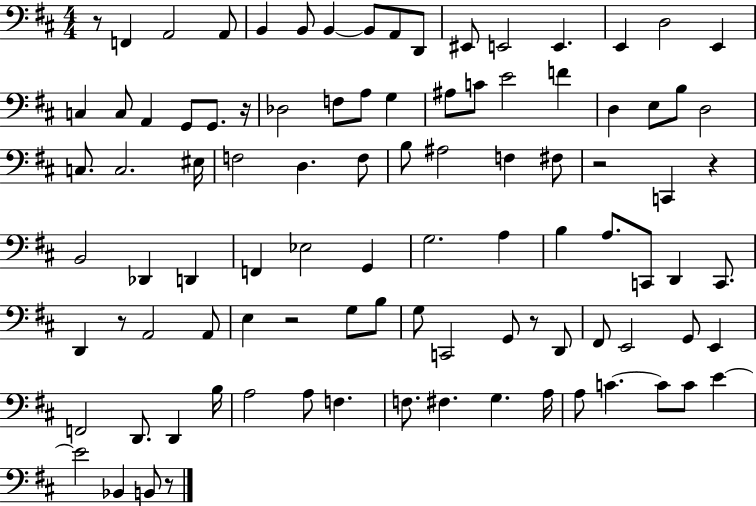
{
  \clef bass
  \numericTimeSignature
  \time 4/4
  \key d \major
  r8 f,4 a,2 a,8 | b,4 b,8 b,4~ b,8 a,8 d,8 | eis,8 e,2 e,4. | e,4 d2 e,4 | \break c4 c8 a,4 g,8 g,8. r16 | des2 f8 a8 g4 | ais8 c'8 e'2 f'4 | d4 e8 b8 d2 | \break c8. c2. eis16 | f2 d4. f8 | b8 ais2 f4 fis8 | r2 c,4 r4 | \break b,2 des,4 d,4 | f,4 ees2 g,4 | g2. a4 | b4 a8. c,8 d,4 c,8. | \break d,4 r8 a,2 a,8 | e4 r2 g8 b8 | g8 c,2 g,8 r8 d,8 | fis,8 e,2 g,8 e,4 | \break f,2 d,8. d,4 b16 | a2 a8 f4. | f8. fis4. g4. a16 | a8 c'4.~ c'8 c'8 e'4~ | \break e'2 bes,4 b,8 r8 | \bar "|."
}